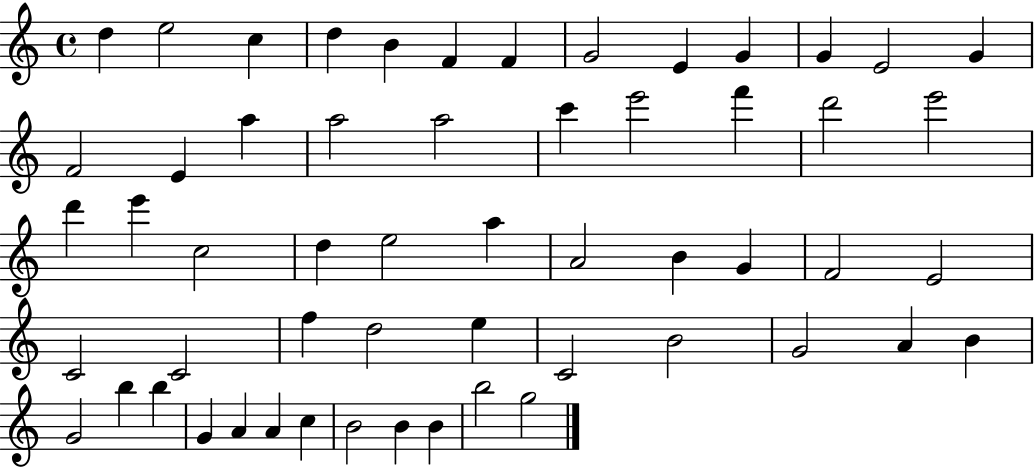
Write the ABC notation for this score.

X:1
T:
M:C
L:1/8
K:C
d2 e4 c2 | d2 B2 F2 F2 | G4 E2 G2 | G2 E4 G2 |
F4 E2 a2 | a4 a4 | c'2 e'4 f'2 | d'4 e'4 |
d'2 e'2 c4 | d2 e4 a2 | A4 B2 G2 | F4 E4 |
C4 C4 | f2 d4 e2 | C4 B4 | G4 A2 B2 |
G4 b2 b2 | G2 A2 A2 c2 | B4 B2 B2 | b4 g4 |]